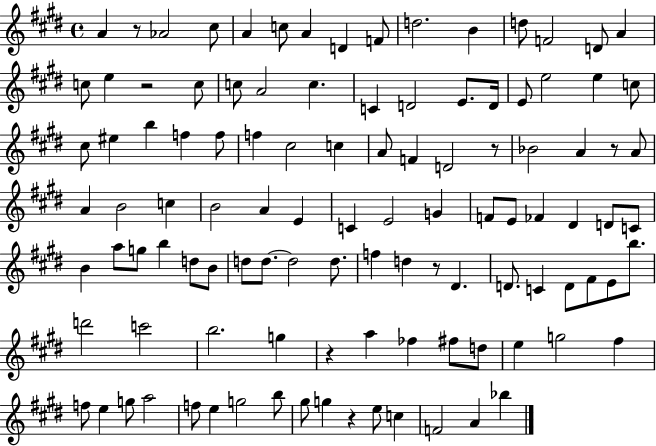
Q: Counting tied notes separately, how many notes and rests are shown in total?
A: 109